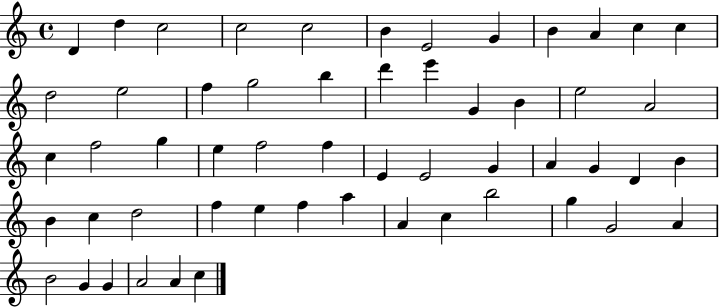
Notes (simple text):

D4/q D5/q C5/h C5/h C5/h B4/q E4/h G4/q B4/q A4/q C5/q C5/q D5/h E5/h F5/q G5/h B5/q D6/q E6/q G4/q B4/q E5/h A4/h C5/q F5/h G5/q E5/q F5/h F5/q E4/q E4/h G4/q A4/q G4/q D4/q B4/q B4/q C5/q D5/h F5/q E5/q F5/q A5/q A4/q C5/q B5/h G5/q G4/h A4/q B4/h G4/q G4/q A4/h A4/q C5/q